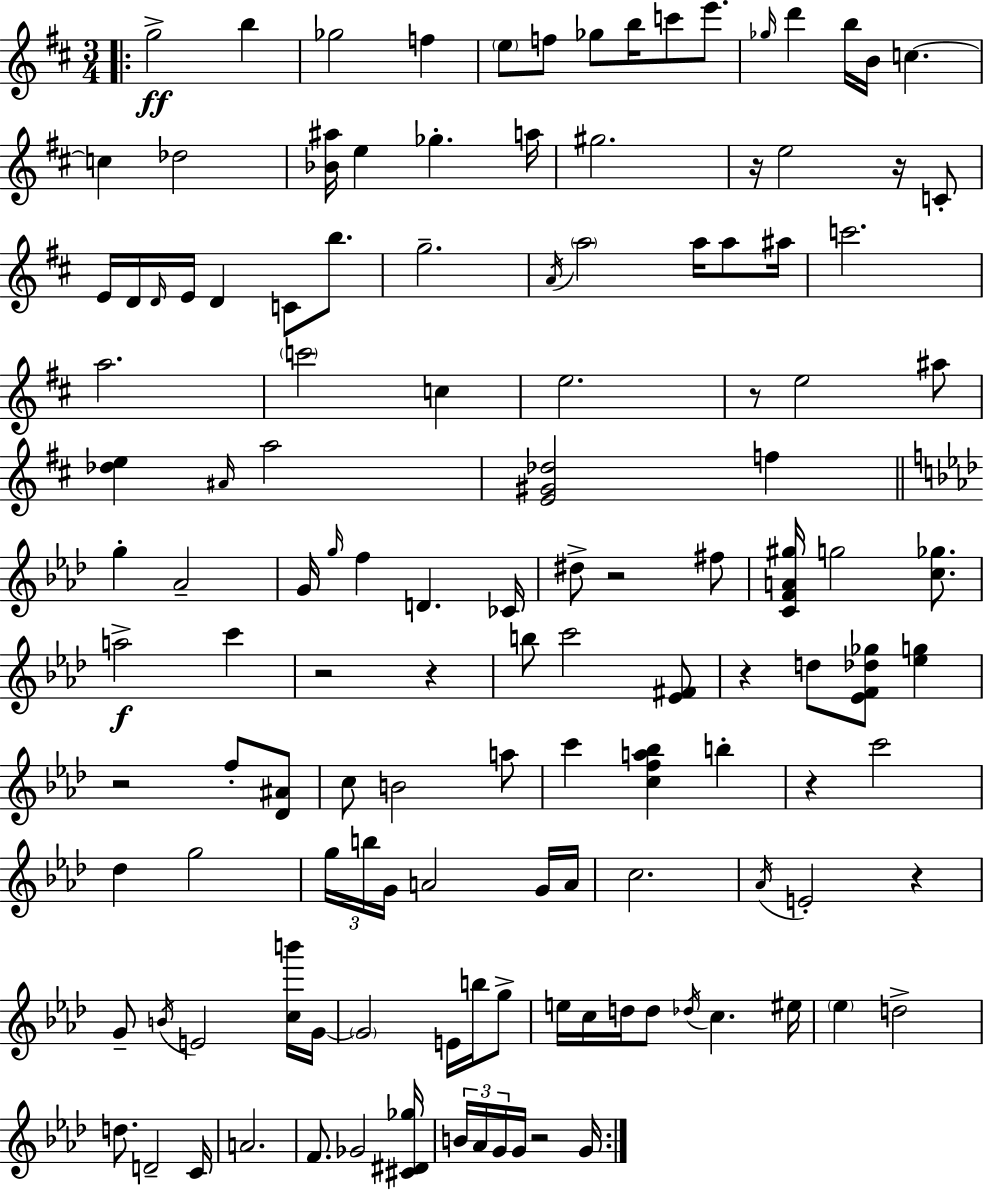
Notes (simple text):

G5/h B5/q Gb5/h F5/q E5/e F5/e Gb5/e B5/s C6/e E6/e. {Gb5/s} D6/q B5/s B4/s C5/q. C5/q Db5/h [Bb4,A#5]/s E5/q Gb5/q. A5/s G#5/h. R/s E5/h R/s C4/e E4/s D4/s {D4/s} E4/s D4/q C4/e B5/e. G5/h. {A4/s} A5/h A5/s A5/e A#5/s C6/h. A5/h. C6/h C5/q E5/h. R/e E5/h A#5/e [Db5,E5]/q {A#4/s} A5/h [E4,G#4,Db5]/h F5/q G5/q Ab4/h G4/s {G5/s} F5/q D4/q. Cb4/s D#5/e R/h F#5/e [C4,F4,A4,G#5]/s G5/h [C5,Gb5]/e. A5/h C6/q R/h R/q B5/e C6/h [Eb4,F#4]/e R/q D5/e [Eb4,F4,Db5,Gb5]/e [Eb5,G5]/q R/h F5/e [Db4,A#4]/e C5/e B4/h A5/e C6/q [C5,F5,A5,Bb5]/q B5/q R/q C6/h Db5/q G5/h 3(G5/s B5/s G4/s) A4/h G4/s A4/s C5/h. {Ab4/s} E4/h R/q G4/e {B4/s} E4/h [C5,B6]/s G4/s G4/h E4/s B5/s G5/e E5/s C5/s D5/s D5/e {Db5/s} C5/q. E#5/s Eb5/q D5/h D5/e. D4/h C4/s A4/h. F4/e. Gb4/h [C#4,D#4,Gb5]/s 3(B4/s Ab4/s G4/s) G4/s R/h G4/s